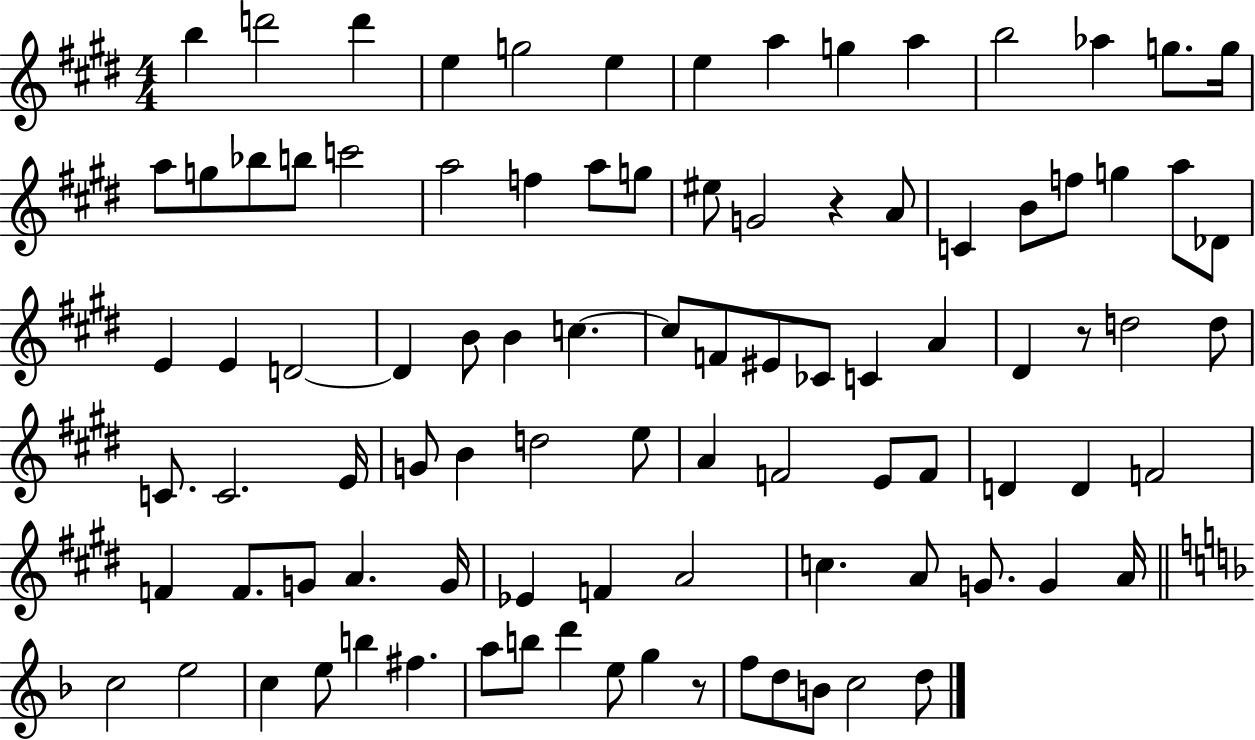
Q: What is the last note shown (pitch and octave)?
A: D5